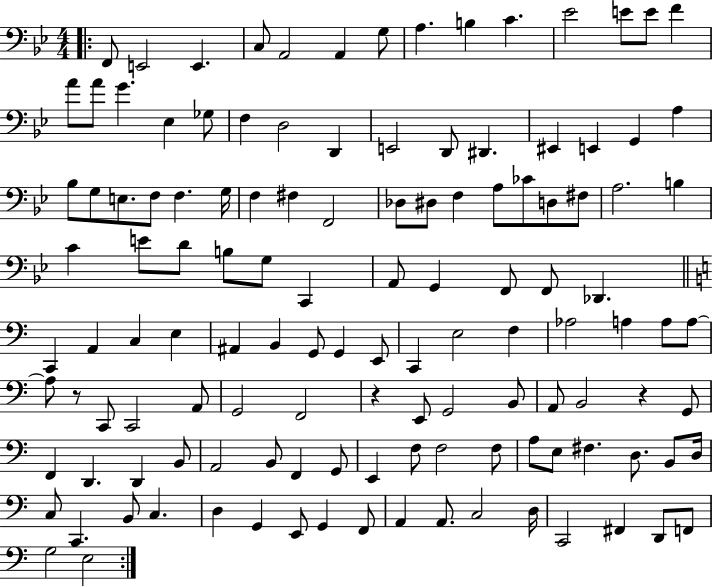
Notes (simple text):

F2/e E2/h E2/q. C3/e A2/h A2/q G3/e A3/q. B3/q C4/q. Eb4/h E4/e E4/e F4/q A4/e A4/e G4/q. Eb3/q Gb3/e F3/q D3/h D2/q E2/h D2/e D#2/q. E#2/q E2/q G2/q A3/q Bb3/e G3/e E3/e. F3/e F3/q. G3/s F3/q F#3/q F2/h Db3/e D#3/e F3/q A3/e Cb4/e D3/e F#3/e A3/h. B3/q C4/q E4/e D4/e B3/e G3/e C2/q A2/e G2/q F2/e F2/e Db2/q. C2/q A2/q C3/q E3/q A#2/q B2/q G2/e G2/q E2/e C2/q E3/h F3/q Ab3/h A3/q A3/e A3/e A3/e R/e C2/e C2/h A2/e G2/h F2/h R/q E2/e G2/h B2/e A2/e B2/h R/q G2/e F2/q D2/q. D2/q B2/e A2/h B2/e F2/q G2/e E2/q F3/e F3/h F3/e A3/e E3/e F#3/q. D3/e. B2/e D3/s C3/e C2/q. B2/e C3/q. D3/q G2/q E2/e G2/q F2/e A2/q A2/e. C3/h D3/s C2/h F#2/q D2/e F2/e G3/h E3/h